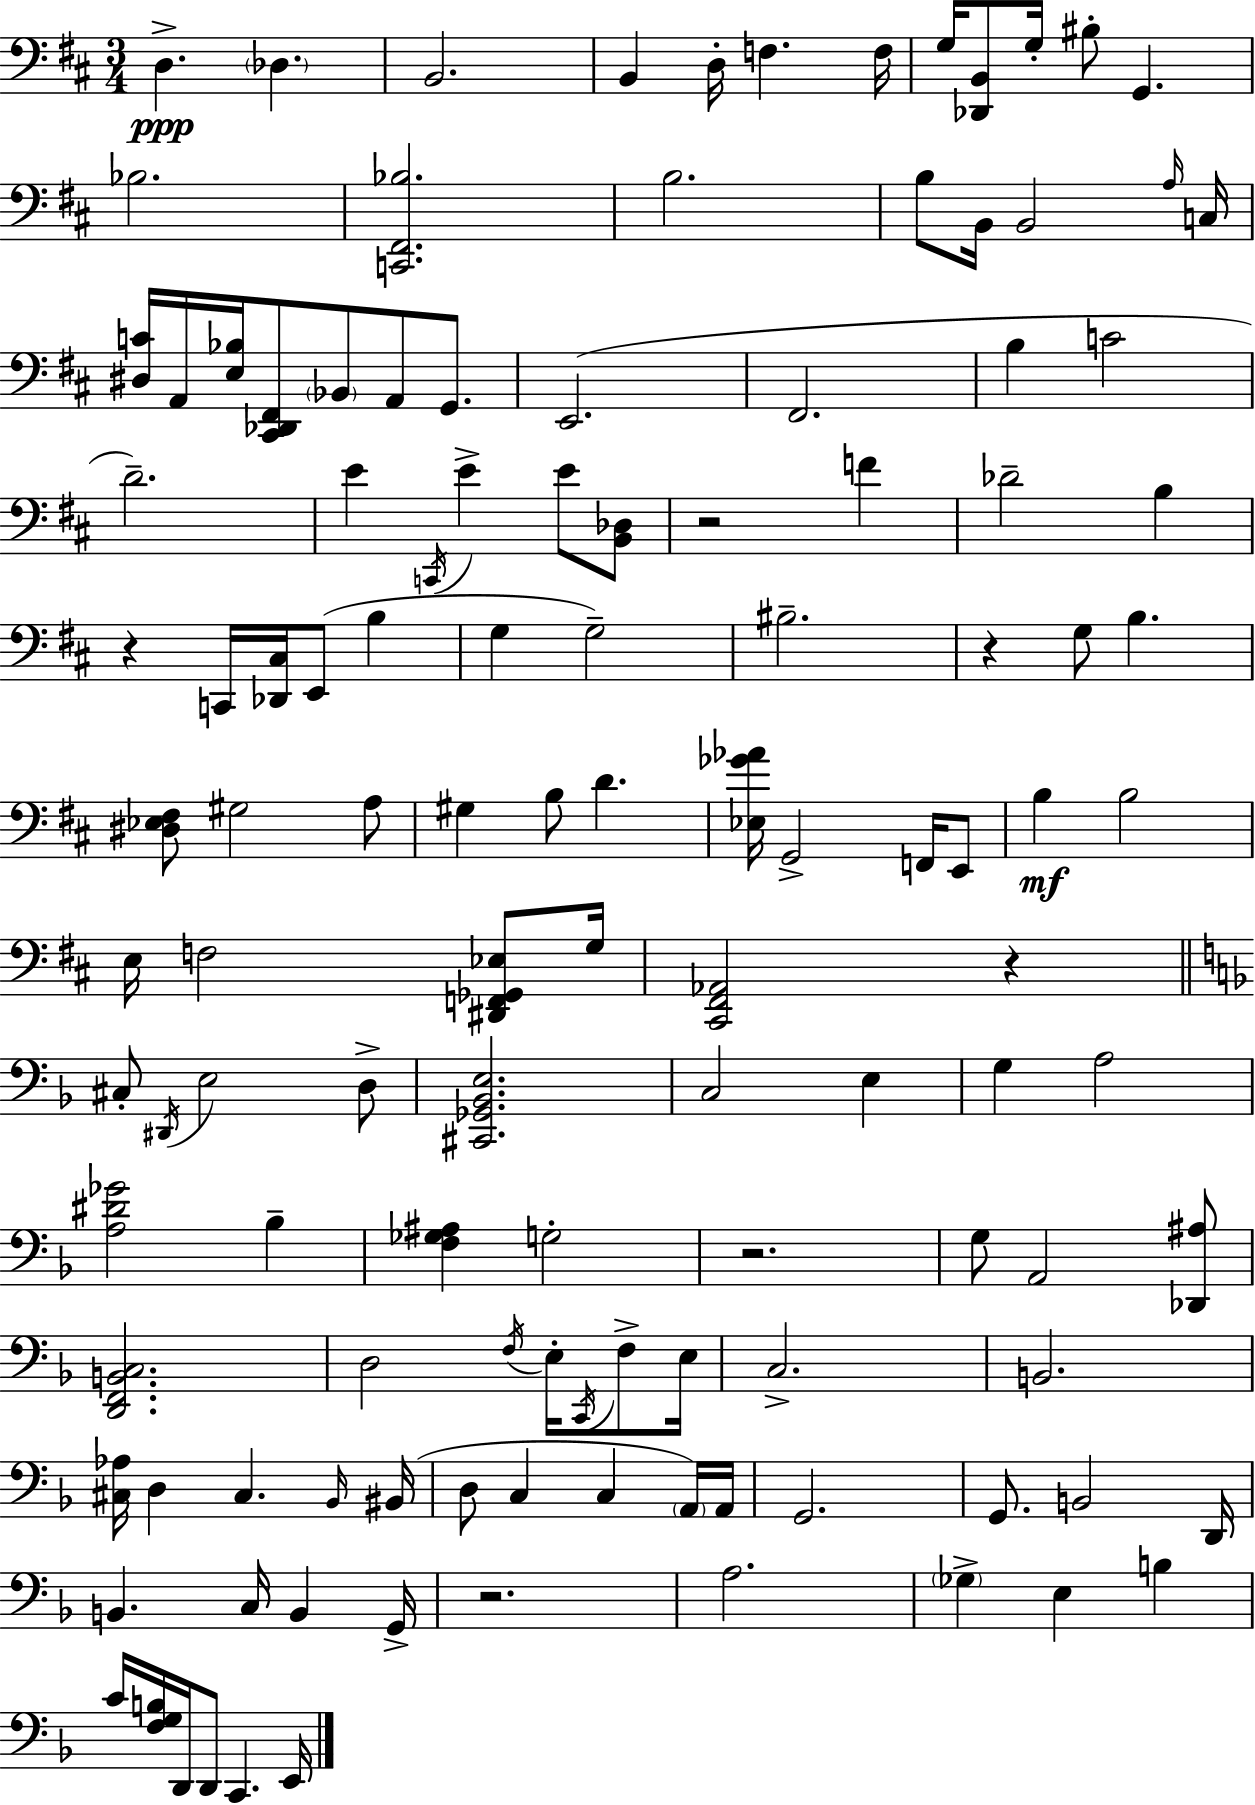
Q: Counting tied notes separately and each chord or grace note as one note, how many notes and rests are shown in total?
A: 125